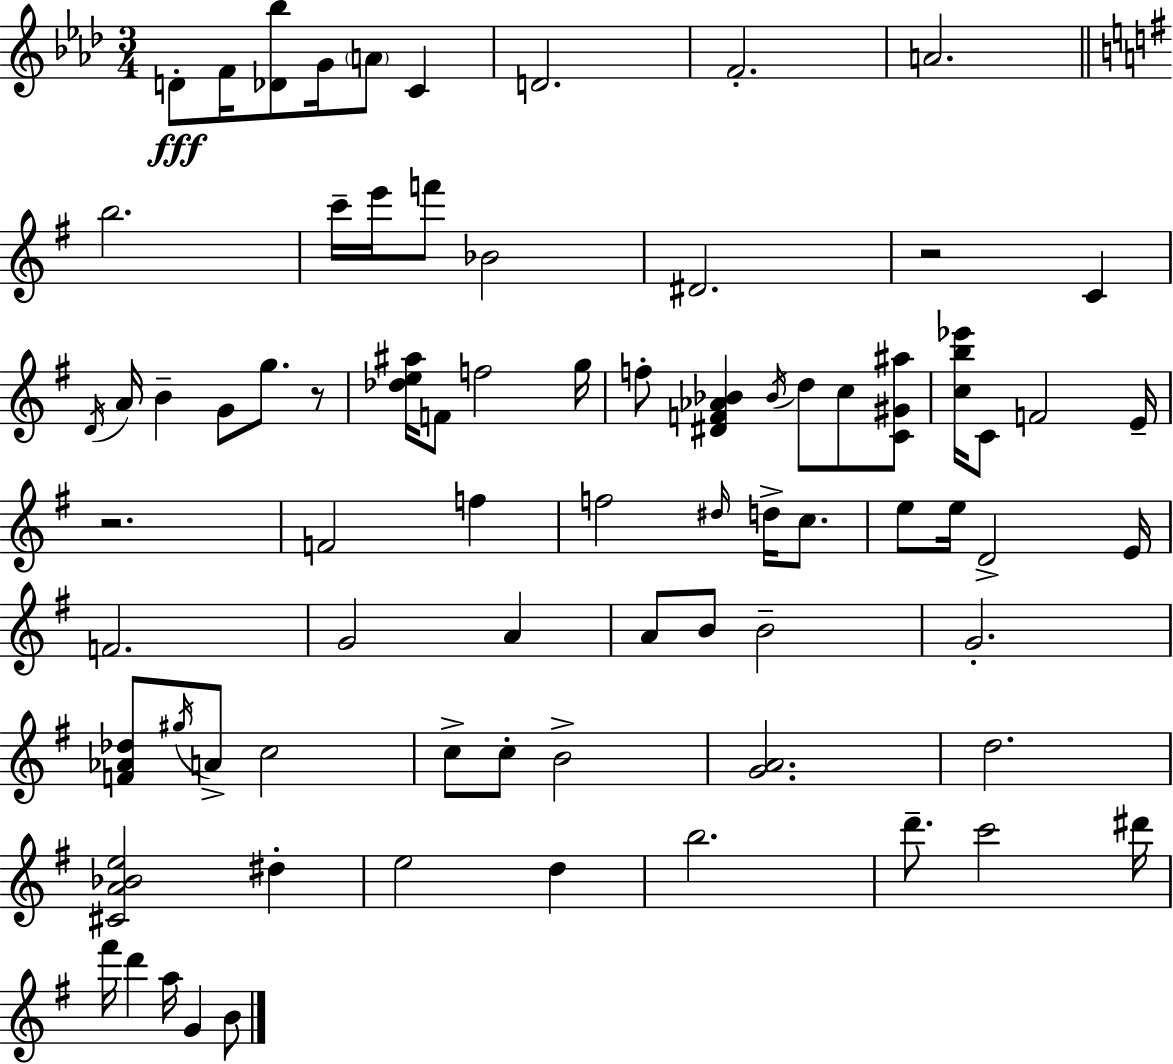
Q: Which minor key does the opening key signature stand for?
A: F minor